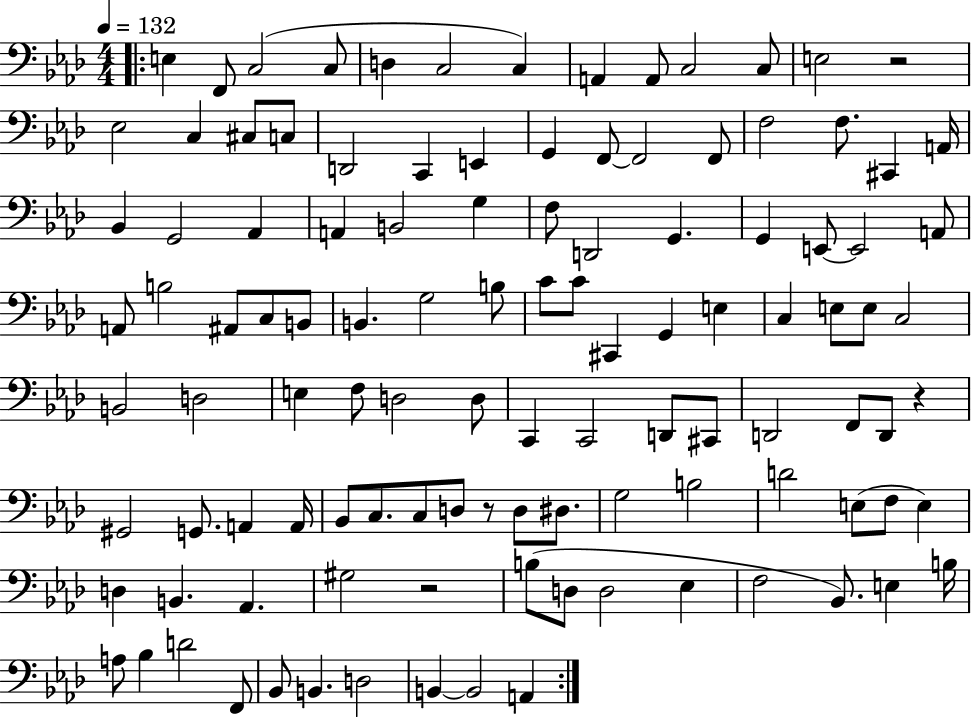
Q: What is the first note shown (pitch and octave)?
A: E3